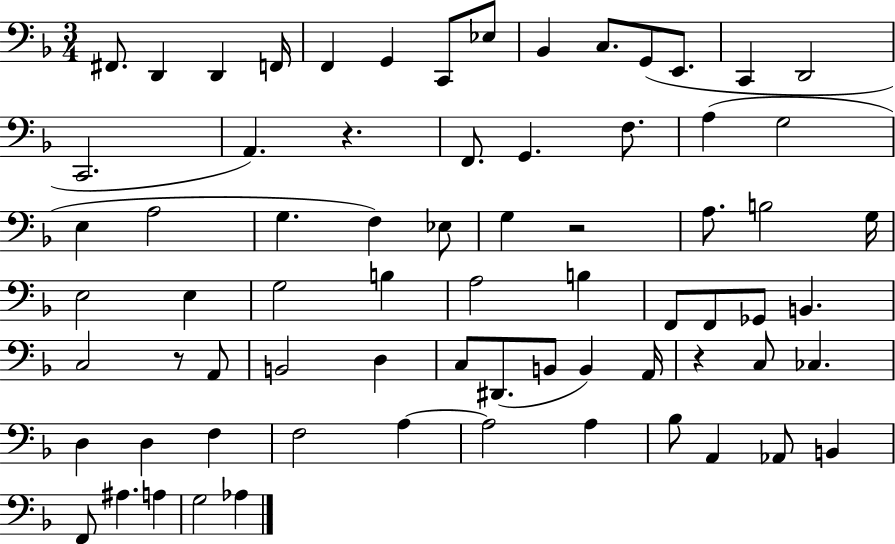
{
  \clef bass
  \numericTimeSignature
  \time 3/4
  \key f \major
  fis,8. d,4 d,4 f,16 | f,4 g,4 c,8 ees8 | bes,4 c8. g,8( e,8. | c,4 d,2 | \break c,2. | a,4.) r4. | f,8. g,4. f8. | a4( g2 | \break e4 a2 | g4. f4) ees8 | g4 r2 | a8. b2 g16 | \break e2 e4 | g2 b4 | a2 b4 | f,8 f,8 ges,8 b,4. | \break c2 r8 a,8 | b,2 d4 | c8 dis,8.( b,8 b,4) a,16 | r4 c8 ces4. | \break d4 d4 f4 | f2 a4~ | a2 a4 | bes8 a,4 aes,8 b,4 | \break f,8 ais4. a4 | g2 aes4 | \bar "|."
}